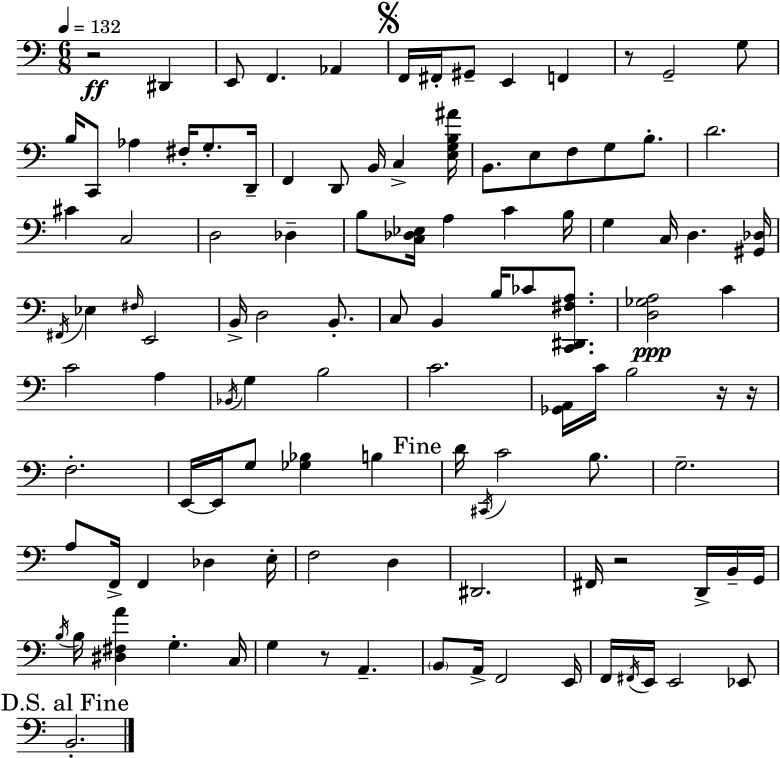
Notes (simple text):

R/h D#2/q E2/e F2/q. Ab2/q F2/s F#2/s G#2/e E2/q F2/q R/e G2/h G3/e B3/s C2/e Ab3/q F#3/s G3/e. D2/s F2/q D2/e B2/s C3/q [E3,G3,B3,A#4]/s B2/e. E3/e F3/e G3/e B3/e. D4/h. C#4/q C3/h D3/h Db3/q B3/e [C3,Db3,Eb3]/s A3/q C4/q B3/s G3/q C3/s D3/q. [G#2,Db3]/s {F#2/s} Eb3/q {F#3/s} E2/h B2/s D3/h B2/e. C3/e B2/q B3/s Cb4/e [C2,D#2,F#3,A3]/e. [D3,Gb3,A3]/h C4/q C4/h A3/q {Bb2/s} G3/q B3/h C4/h. [Gb2,A2]/s C4/s B3/h R/s R/s F3/h. E2/s E2/s G3/e [Gb3,Bb3]/q B3/q D4/s {C#2/s} C4/h B3/e. G3/h. A3/e F2/s F2/q Db3/q E3/s F3/h D3/q D#2/h. F#2/s R/h D2/s B2/s G2/s {B3/s} B3/s [D#3,F#3,A4]/q G3/q. C3/s G3/q R/e A2/q. B2/e A2/s F2/h E2/s F2/s {F#2/s} E2/s E2/h Eb2/e B2/h.